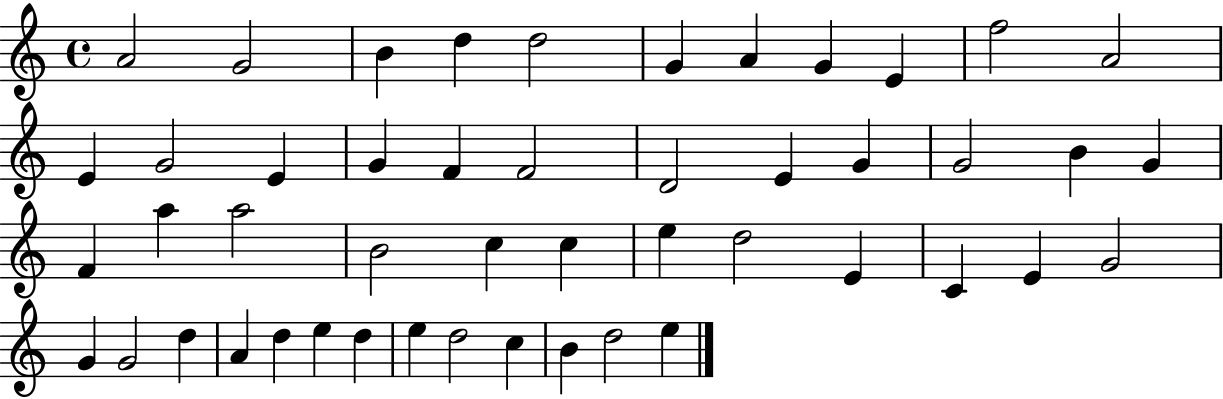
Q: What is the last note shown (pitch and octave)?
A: E5